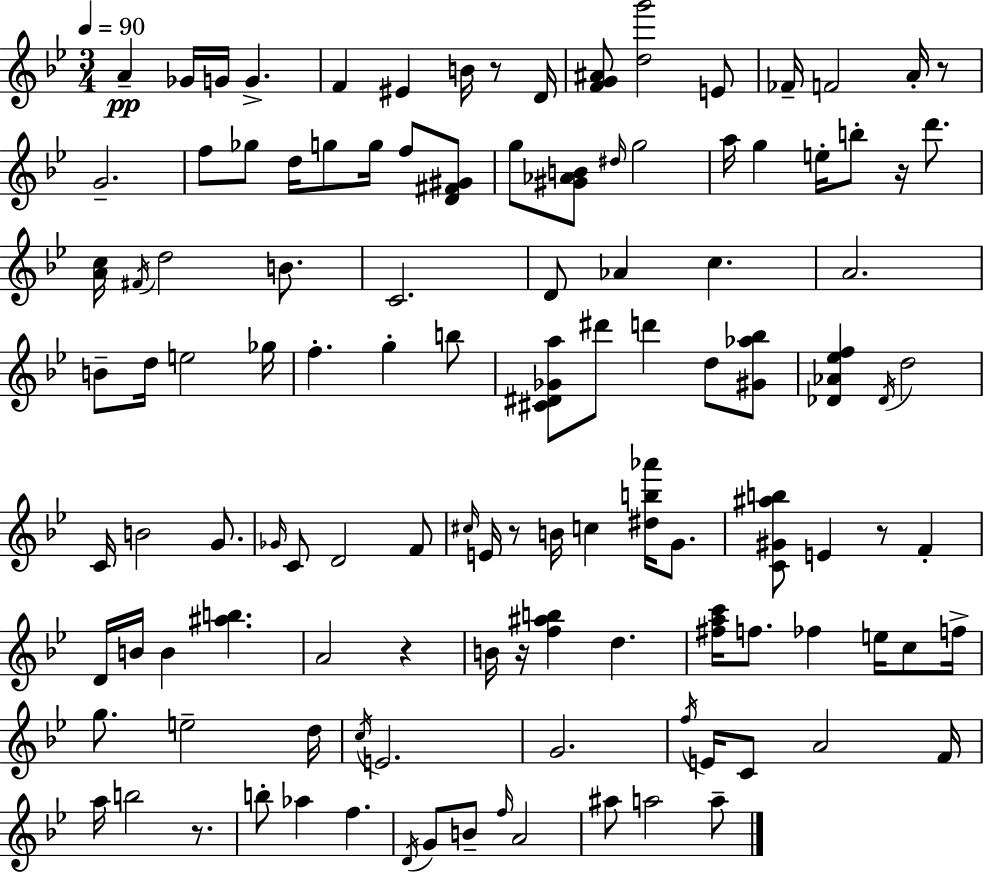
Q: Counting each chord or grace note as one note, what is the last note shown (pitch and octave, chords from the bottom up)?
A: A5